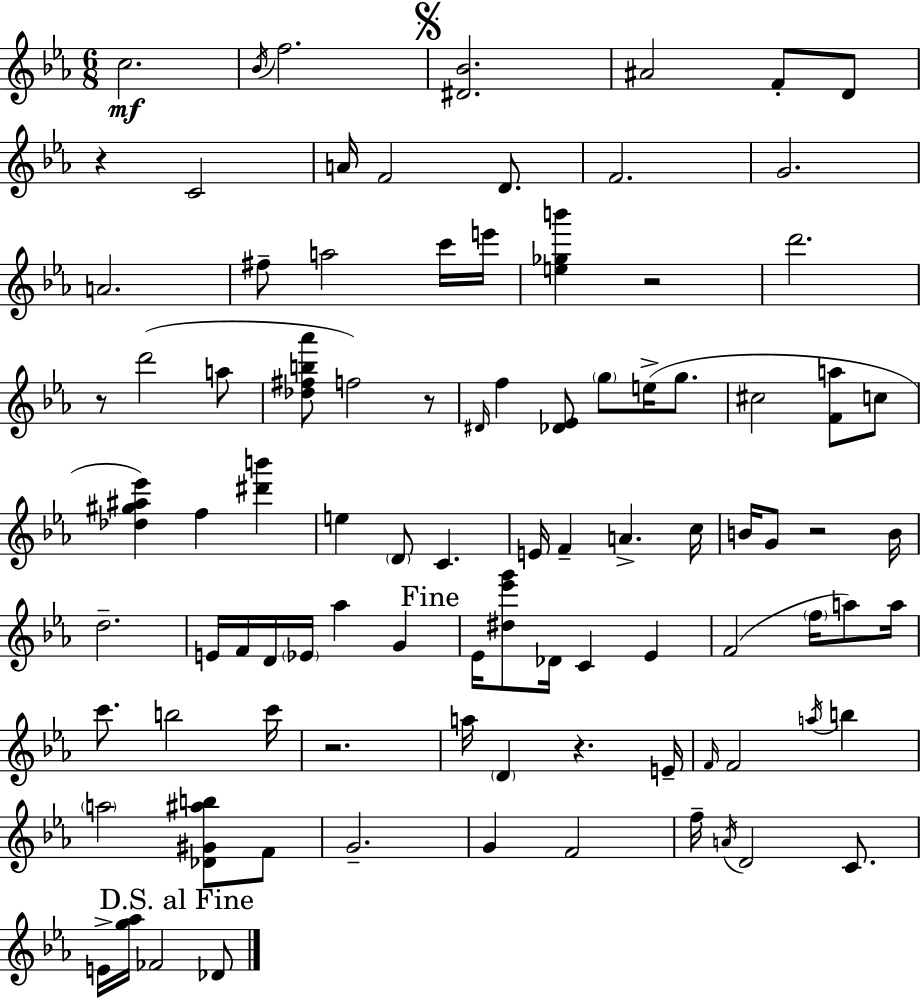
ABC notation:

X:1
T:
M:6/8
L:1/8
K:Eb
!mf!c6 | {/B/2} f6 !segno!| [^DB]6 | ^A4 .F D |
z2 C4 | =A/2 F4 D3/2 | F6 | G6 |
=A6 | !tenuto!^f =a4 c'/2 =e'/2 | [=e_g=b']2 z4 | d'6 |
z (d'4 =a | [_d^f=ba'] =f4) z | {^D/2} f2 [_DE] g (!accent!=e/2 g3/2 | ^c4 [F=a] =c |
[_d^g^ae']2) f2 [^d'=b']2 | =e2 D C3 | =E/2 !tenuto!F2 !accent!=A3 c/2 | =B/2 G z4 =B/2 |
!tenuto!d6 | =E/2 F/2 D/2 _E/2 a2 G2 "^Fine"| E/2 [^de'g'] _D/2 C2 E2 | (F4 f/2 =a) =a/2 |
c'3/2 =b4 c'/2 | z6 | =a/2 D2 z3 !tenuto!=E/2 | {F/2} F4 {/=a/2} =b2 |
=a4 [_D^G^a=b] F | !tenuto!G6 | G2 F4 | !tenuto!f/2 {/=A/2} D4 C3/2 |
!accent!=E/2 [ga]/2 _F4 _D "^D.S. al Fine"|]